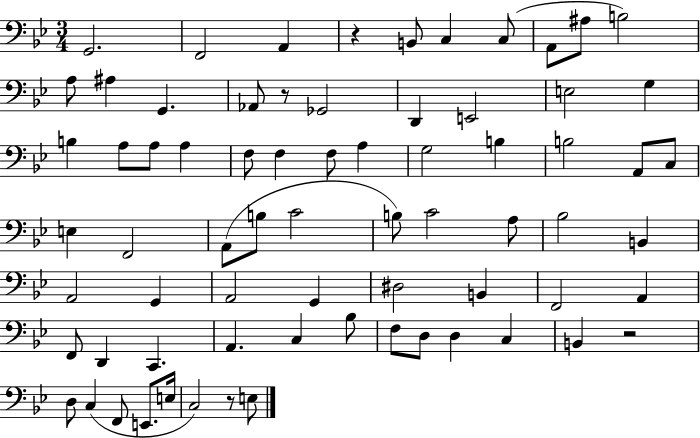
G2/h. F2/h A2/q R/q B2/e C3/q C3/e A2/e A#3/e B3/h A3/e A#3/q G2/q. Ab2/e R/e Gb2/h D2/q E2/h E3/h G3/q B3/q A3/e A3/e A3/q F3/e F3/q F3/e A3/q G3/h B3/q B3/h A2/e C3/e E3/q F2/h A2/e B3/e C4/h B3/e C4/h A3/e Bb3/h B2/q A2/h G2/q A2/h G2/q D#3/h B2/q F2/h A2/q F2/e D2/q C2/q. A2/q. C3/q Bb3/e F3/e D3/e D3/q C3/q B2/q R/h D3/e C3/q F2/e E2/e. E3/s C3/h R/e E3/e